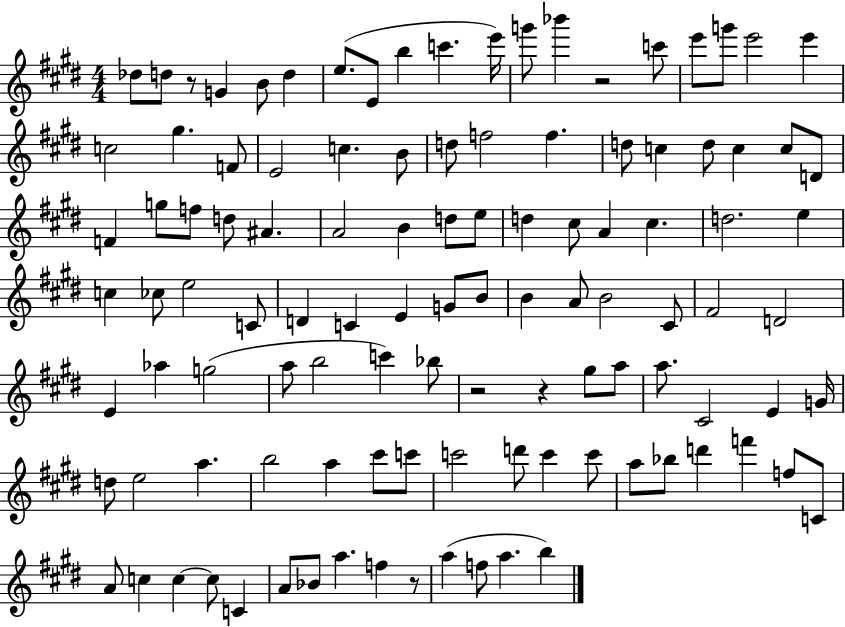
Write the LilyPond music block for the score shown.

{
  \clef treble
  \numericTimeSignature
  \time 4/4
  \key e \major
  des''8 d''8 r8 g'4 b'8 d''4 | e''8.( e'8 b''4 c'''4. e'''16) | g'''8 bes'''4 r2 c'''8 | e'''8 g'''8 e'''2 e'''4 | \break c''2 gis''4. f'8 | e'2 c''4. b'8 | d''8 f''2 f''4. | d''8 c''4 d''8 c''4 c''8 d'8 | \break f'4 g''8 f''8 d''8 ais'4. | a'2 b'4 d''8 e''8 | d''4 cis''8 a'4 cis''4. | d''2. e''4 | \break c''4 ces''8 e''2 c'8 | d'4 c'4 e'4 g'8 b'8 | b'4 a'8 b'2 cis'8 | fis'2 d'2 | \break e'4 aes''4 g''2( | a''8 b''2 c'''4) bes''8 | r2 r4 gis''8 a''8 | a''8. cis'2 e'4 g'16 | \break d''8 e''2 a''4. | b''2 a''4 cis'''8 c'''8 | c'''2 d'''8 c'''4 c'''8 | a''8 bes''8 d'''4 f'''4 f''8 c'8 | \break a'8 c''4 c''4~ c''8 c'4 | a'8 bes'8 a''4. f''4 r8 | a''4( f''8 a''4. b''4) | \bar "|."
}